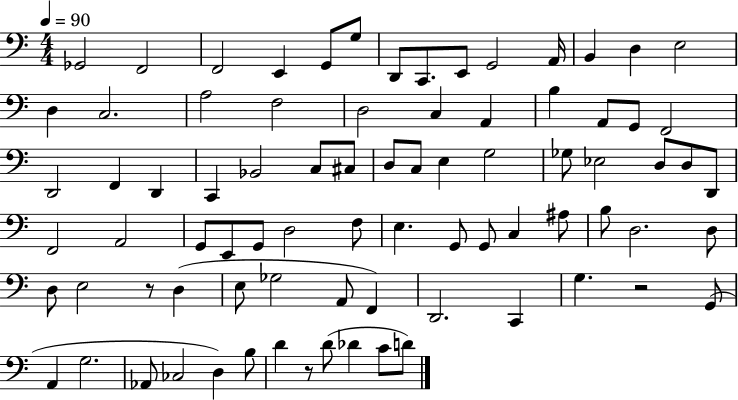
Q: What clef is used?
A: bass